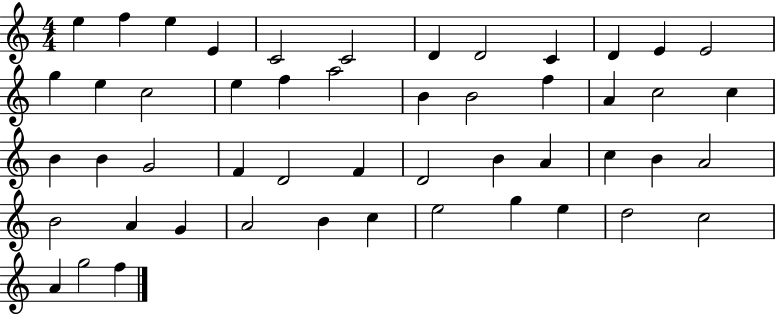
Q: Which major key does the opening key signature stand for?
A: C major